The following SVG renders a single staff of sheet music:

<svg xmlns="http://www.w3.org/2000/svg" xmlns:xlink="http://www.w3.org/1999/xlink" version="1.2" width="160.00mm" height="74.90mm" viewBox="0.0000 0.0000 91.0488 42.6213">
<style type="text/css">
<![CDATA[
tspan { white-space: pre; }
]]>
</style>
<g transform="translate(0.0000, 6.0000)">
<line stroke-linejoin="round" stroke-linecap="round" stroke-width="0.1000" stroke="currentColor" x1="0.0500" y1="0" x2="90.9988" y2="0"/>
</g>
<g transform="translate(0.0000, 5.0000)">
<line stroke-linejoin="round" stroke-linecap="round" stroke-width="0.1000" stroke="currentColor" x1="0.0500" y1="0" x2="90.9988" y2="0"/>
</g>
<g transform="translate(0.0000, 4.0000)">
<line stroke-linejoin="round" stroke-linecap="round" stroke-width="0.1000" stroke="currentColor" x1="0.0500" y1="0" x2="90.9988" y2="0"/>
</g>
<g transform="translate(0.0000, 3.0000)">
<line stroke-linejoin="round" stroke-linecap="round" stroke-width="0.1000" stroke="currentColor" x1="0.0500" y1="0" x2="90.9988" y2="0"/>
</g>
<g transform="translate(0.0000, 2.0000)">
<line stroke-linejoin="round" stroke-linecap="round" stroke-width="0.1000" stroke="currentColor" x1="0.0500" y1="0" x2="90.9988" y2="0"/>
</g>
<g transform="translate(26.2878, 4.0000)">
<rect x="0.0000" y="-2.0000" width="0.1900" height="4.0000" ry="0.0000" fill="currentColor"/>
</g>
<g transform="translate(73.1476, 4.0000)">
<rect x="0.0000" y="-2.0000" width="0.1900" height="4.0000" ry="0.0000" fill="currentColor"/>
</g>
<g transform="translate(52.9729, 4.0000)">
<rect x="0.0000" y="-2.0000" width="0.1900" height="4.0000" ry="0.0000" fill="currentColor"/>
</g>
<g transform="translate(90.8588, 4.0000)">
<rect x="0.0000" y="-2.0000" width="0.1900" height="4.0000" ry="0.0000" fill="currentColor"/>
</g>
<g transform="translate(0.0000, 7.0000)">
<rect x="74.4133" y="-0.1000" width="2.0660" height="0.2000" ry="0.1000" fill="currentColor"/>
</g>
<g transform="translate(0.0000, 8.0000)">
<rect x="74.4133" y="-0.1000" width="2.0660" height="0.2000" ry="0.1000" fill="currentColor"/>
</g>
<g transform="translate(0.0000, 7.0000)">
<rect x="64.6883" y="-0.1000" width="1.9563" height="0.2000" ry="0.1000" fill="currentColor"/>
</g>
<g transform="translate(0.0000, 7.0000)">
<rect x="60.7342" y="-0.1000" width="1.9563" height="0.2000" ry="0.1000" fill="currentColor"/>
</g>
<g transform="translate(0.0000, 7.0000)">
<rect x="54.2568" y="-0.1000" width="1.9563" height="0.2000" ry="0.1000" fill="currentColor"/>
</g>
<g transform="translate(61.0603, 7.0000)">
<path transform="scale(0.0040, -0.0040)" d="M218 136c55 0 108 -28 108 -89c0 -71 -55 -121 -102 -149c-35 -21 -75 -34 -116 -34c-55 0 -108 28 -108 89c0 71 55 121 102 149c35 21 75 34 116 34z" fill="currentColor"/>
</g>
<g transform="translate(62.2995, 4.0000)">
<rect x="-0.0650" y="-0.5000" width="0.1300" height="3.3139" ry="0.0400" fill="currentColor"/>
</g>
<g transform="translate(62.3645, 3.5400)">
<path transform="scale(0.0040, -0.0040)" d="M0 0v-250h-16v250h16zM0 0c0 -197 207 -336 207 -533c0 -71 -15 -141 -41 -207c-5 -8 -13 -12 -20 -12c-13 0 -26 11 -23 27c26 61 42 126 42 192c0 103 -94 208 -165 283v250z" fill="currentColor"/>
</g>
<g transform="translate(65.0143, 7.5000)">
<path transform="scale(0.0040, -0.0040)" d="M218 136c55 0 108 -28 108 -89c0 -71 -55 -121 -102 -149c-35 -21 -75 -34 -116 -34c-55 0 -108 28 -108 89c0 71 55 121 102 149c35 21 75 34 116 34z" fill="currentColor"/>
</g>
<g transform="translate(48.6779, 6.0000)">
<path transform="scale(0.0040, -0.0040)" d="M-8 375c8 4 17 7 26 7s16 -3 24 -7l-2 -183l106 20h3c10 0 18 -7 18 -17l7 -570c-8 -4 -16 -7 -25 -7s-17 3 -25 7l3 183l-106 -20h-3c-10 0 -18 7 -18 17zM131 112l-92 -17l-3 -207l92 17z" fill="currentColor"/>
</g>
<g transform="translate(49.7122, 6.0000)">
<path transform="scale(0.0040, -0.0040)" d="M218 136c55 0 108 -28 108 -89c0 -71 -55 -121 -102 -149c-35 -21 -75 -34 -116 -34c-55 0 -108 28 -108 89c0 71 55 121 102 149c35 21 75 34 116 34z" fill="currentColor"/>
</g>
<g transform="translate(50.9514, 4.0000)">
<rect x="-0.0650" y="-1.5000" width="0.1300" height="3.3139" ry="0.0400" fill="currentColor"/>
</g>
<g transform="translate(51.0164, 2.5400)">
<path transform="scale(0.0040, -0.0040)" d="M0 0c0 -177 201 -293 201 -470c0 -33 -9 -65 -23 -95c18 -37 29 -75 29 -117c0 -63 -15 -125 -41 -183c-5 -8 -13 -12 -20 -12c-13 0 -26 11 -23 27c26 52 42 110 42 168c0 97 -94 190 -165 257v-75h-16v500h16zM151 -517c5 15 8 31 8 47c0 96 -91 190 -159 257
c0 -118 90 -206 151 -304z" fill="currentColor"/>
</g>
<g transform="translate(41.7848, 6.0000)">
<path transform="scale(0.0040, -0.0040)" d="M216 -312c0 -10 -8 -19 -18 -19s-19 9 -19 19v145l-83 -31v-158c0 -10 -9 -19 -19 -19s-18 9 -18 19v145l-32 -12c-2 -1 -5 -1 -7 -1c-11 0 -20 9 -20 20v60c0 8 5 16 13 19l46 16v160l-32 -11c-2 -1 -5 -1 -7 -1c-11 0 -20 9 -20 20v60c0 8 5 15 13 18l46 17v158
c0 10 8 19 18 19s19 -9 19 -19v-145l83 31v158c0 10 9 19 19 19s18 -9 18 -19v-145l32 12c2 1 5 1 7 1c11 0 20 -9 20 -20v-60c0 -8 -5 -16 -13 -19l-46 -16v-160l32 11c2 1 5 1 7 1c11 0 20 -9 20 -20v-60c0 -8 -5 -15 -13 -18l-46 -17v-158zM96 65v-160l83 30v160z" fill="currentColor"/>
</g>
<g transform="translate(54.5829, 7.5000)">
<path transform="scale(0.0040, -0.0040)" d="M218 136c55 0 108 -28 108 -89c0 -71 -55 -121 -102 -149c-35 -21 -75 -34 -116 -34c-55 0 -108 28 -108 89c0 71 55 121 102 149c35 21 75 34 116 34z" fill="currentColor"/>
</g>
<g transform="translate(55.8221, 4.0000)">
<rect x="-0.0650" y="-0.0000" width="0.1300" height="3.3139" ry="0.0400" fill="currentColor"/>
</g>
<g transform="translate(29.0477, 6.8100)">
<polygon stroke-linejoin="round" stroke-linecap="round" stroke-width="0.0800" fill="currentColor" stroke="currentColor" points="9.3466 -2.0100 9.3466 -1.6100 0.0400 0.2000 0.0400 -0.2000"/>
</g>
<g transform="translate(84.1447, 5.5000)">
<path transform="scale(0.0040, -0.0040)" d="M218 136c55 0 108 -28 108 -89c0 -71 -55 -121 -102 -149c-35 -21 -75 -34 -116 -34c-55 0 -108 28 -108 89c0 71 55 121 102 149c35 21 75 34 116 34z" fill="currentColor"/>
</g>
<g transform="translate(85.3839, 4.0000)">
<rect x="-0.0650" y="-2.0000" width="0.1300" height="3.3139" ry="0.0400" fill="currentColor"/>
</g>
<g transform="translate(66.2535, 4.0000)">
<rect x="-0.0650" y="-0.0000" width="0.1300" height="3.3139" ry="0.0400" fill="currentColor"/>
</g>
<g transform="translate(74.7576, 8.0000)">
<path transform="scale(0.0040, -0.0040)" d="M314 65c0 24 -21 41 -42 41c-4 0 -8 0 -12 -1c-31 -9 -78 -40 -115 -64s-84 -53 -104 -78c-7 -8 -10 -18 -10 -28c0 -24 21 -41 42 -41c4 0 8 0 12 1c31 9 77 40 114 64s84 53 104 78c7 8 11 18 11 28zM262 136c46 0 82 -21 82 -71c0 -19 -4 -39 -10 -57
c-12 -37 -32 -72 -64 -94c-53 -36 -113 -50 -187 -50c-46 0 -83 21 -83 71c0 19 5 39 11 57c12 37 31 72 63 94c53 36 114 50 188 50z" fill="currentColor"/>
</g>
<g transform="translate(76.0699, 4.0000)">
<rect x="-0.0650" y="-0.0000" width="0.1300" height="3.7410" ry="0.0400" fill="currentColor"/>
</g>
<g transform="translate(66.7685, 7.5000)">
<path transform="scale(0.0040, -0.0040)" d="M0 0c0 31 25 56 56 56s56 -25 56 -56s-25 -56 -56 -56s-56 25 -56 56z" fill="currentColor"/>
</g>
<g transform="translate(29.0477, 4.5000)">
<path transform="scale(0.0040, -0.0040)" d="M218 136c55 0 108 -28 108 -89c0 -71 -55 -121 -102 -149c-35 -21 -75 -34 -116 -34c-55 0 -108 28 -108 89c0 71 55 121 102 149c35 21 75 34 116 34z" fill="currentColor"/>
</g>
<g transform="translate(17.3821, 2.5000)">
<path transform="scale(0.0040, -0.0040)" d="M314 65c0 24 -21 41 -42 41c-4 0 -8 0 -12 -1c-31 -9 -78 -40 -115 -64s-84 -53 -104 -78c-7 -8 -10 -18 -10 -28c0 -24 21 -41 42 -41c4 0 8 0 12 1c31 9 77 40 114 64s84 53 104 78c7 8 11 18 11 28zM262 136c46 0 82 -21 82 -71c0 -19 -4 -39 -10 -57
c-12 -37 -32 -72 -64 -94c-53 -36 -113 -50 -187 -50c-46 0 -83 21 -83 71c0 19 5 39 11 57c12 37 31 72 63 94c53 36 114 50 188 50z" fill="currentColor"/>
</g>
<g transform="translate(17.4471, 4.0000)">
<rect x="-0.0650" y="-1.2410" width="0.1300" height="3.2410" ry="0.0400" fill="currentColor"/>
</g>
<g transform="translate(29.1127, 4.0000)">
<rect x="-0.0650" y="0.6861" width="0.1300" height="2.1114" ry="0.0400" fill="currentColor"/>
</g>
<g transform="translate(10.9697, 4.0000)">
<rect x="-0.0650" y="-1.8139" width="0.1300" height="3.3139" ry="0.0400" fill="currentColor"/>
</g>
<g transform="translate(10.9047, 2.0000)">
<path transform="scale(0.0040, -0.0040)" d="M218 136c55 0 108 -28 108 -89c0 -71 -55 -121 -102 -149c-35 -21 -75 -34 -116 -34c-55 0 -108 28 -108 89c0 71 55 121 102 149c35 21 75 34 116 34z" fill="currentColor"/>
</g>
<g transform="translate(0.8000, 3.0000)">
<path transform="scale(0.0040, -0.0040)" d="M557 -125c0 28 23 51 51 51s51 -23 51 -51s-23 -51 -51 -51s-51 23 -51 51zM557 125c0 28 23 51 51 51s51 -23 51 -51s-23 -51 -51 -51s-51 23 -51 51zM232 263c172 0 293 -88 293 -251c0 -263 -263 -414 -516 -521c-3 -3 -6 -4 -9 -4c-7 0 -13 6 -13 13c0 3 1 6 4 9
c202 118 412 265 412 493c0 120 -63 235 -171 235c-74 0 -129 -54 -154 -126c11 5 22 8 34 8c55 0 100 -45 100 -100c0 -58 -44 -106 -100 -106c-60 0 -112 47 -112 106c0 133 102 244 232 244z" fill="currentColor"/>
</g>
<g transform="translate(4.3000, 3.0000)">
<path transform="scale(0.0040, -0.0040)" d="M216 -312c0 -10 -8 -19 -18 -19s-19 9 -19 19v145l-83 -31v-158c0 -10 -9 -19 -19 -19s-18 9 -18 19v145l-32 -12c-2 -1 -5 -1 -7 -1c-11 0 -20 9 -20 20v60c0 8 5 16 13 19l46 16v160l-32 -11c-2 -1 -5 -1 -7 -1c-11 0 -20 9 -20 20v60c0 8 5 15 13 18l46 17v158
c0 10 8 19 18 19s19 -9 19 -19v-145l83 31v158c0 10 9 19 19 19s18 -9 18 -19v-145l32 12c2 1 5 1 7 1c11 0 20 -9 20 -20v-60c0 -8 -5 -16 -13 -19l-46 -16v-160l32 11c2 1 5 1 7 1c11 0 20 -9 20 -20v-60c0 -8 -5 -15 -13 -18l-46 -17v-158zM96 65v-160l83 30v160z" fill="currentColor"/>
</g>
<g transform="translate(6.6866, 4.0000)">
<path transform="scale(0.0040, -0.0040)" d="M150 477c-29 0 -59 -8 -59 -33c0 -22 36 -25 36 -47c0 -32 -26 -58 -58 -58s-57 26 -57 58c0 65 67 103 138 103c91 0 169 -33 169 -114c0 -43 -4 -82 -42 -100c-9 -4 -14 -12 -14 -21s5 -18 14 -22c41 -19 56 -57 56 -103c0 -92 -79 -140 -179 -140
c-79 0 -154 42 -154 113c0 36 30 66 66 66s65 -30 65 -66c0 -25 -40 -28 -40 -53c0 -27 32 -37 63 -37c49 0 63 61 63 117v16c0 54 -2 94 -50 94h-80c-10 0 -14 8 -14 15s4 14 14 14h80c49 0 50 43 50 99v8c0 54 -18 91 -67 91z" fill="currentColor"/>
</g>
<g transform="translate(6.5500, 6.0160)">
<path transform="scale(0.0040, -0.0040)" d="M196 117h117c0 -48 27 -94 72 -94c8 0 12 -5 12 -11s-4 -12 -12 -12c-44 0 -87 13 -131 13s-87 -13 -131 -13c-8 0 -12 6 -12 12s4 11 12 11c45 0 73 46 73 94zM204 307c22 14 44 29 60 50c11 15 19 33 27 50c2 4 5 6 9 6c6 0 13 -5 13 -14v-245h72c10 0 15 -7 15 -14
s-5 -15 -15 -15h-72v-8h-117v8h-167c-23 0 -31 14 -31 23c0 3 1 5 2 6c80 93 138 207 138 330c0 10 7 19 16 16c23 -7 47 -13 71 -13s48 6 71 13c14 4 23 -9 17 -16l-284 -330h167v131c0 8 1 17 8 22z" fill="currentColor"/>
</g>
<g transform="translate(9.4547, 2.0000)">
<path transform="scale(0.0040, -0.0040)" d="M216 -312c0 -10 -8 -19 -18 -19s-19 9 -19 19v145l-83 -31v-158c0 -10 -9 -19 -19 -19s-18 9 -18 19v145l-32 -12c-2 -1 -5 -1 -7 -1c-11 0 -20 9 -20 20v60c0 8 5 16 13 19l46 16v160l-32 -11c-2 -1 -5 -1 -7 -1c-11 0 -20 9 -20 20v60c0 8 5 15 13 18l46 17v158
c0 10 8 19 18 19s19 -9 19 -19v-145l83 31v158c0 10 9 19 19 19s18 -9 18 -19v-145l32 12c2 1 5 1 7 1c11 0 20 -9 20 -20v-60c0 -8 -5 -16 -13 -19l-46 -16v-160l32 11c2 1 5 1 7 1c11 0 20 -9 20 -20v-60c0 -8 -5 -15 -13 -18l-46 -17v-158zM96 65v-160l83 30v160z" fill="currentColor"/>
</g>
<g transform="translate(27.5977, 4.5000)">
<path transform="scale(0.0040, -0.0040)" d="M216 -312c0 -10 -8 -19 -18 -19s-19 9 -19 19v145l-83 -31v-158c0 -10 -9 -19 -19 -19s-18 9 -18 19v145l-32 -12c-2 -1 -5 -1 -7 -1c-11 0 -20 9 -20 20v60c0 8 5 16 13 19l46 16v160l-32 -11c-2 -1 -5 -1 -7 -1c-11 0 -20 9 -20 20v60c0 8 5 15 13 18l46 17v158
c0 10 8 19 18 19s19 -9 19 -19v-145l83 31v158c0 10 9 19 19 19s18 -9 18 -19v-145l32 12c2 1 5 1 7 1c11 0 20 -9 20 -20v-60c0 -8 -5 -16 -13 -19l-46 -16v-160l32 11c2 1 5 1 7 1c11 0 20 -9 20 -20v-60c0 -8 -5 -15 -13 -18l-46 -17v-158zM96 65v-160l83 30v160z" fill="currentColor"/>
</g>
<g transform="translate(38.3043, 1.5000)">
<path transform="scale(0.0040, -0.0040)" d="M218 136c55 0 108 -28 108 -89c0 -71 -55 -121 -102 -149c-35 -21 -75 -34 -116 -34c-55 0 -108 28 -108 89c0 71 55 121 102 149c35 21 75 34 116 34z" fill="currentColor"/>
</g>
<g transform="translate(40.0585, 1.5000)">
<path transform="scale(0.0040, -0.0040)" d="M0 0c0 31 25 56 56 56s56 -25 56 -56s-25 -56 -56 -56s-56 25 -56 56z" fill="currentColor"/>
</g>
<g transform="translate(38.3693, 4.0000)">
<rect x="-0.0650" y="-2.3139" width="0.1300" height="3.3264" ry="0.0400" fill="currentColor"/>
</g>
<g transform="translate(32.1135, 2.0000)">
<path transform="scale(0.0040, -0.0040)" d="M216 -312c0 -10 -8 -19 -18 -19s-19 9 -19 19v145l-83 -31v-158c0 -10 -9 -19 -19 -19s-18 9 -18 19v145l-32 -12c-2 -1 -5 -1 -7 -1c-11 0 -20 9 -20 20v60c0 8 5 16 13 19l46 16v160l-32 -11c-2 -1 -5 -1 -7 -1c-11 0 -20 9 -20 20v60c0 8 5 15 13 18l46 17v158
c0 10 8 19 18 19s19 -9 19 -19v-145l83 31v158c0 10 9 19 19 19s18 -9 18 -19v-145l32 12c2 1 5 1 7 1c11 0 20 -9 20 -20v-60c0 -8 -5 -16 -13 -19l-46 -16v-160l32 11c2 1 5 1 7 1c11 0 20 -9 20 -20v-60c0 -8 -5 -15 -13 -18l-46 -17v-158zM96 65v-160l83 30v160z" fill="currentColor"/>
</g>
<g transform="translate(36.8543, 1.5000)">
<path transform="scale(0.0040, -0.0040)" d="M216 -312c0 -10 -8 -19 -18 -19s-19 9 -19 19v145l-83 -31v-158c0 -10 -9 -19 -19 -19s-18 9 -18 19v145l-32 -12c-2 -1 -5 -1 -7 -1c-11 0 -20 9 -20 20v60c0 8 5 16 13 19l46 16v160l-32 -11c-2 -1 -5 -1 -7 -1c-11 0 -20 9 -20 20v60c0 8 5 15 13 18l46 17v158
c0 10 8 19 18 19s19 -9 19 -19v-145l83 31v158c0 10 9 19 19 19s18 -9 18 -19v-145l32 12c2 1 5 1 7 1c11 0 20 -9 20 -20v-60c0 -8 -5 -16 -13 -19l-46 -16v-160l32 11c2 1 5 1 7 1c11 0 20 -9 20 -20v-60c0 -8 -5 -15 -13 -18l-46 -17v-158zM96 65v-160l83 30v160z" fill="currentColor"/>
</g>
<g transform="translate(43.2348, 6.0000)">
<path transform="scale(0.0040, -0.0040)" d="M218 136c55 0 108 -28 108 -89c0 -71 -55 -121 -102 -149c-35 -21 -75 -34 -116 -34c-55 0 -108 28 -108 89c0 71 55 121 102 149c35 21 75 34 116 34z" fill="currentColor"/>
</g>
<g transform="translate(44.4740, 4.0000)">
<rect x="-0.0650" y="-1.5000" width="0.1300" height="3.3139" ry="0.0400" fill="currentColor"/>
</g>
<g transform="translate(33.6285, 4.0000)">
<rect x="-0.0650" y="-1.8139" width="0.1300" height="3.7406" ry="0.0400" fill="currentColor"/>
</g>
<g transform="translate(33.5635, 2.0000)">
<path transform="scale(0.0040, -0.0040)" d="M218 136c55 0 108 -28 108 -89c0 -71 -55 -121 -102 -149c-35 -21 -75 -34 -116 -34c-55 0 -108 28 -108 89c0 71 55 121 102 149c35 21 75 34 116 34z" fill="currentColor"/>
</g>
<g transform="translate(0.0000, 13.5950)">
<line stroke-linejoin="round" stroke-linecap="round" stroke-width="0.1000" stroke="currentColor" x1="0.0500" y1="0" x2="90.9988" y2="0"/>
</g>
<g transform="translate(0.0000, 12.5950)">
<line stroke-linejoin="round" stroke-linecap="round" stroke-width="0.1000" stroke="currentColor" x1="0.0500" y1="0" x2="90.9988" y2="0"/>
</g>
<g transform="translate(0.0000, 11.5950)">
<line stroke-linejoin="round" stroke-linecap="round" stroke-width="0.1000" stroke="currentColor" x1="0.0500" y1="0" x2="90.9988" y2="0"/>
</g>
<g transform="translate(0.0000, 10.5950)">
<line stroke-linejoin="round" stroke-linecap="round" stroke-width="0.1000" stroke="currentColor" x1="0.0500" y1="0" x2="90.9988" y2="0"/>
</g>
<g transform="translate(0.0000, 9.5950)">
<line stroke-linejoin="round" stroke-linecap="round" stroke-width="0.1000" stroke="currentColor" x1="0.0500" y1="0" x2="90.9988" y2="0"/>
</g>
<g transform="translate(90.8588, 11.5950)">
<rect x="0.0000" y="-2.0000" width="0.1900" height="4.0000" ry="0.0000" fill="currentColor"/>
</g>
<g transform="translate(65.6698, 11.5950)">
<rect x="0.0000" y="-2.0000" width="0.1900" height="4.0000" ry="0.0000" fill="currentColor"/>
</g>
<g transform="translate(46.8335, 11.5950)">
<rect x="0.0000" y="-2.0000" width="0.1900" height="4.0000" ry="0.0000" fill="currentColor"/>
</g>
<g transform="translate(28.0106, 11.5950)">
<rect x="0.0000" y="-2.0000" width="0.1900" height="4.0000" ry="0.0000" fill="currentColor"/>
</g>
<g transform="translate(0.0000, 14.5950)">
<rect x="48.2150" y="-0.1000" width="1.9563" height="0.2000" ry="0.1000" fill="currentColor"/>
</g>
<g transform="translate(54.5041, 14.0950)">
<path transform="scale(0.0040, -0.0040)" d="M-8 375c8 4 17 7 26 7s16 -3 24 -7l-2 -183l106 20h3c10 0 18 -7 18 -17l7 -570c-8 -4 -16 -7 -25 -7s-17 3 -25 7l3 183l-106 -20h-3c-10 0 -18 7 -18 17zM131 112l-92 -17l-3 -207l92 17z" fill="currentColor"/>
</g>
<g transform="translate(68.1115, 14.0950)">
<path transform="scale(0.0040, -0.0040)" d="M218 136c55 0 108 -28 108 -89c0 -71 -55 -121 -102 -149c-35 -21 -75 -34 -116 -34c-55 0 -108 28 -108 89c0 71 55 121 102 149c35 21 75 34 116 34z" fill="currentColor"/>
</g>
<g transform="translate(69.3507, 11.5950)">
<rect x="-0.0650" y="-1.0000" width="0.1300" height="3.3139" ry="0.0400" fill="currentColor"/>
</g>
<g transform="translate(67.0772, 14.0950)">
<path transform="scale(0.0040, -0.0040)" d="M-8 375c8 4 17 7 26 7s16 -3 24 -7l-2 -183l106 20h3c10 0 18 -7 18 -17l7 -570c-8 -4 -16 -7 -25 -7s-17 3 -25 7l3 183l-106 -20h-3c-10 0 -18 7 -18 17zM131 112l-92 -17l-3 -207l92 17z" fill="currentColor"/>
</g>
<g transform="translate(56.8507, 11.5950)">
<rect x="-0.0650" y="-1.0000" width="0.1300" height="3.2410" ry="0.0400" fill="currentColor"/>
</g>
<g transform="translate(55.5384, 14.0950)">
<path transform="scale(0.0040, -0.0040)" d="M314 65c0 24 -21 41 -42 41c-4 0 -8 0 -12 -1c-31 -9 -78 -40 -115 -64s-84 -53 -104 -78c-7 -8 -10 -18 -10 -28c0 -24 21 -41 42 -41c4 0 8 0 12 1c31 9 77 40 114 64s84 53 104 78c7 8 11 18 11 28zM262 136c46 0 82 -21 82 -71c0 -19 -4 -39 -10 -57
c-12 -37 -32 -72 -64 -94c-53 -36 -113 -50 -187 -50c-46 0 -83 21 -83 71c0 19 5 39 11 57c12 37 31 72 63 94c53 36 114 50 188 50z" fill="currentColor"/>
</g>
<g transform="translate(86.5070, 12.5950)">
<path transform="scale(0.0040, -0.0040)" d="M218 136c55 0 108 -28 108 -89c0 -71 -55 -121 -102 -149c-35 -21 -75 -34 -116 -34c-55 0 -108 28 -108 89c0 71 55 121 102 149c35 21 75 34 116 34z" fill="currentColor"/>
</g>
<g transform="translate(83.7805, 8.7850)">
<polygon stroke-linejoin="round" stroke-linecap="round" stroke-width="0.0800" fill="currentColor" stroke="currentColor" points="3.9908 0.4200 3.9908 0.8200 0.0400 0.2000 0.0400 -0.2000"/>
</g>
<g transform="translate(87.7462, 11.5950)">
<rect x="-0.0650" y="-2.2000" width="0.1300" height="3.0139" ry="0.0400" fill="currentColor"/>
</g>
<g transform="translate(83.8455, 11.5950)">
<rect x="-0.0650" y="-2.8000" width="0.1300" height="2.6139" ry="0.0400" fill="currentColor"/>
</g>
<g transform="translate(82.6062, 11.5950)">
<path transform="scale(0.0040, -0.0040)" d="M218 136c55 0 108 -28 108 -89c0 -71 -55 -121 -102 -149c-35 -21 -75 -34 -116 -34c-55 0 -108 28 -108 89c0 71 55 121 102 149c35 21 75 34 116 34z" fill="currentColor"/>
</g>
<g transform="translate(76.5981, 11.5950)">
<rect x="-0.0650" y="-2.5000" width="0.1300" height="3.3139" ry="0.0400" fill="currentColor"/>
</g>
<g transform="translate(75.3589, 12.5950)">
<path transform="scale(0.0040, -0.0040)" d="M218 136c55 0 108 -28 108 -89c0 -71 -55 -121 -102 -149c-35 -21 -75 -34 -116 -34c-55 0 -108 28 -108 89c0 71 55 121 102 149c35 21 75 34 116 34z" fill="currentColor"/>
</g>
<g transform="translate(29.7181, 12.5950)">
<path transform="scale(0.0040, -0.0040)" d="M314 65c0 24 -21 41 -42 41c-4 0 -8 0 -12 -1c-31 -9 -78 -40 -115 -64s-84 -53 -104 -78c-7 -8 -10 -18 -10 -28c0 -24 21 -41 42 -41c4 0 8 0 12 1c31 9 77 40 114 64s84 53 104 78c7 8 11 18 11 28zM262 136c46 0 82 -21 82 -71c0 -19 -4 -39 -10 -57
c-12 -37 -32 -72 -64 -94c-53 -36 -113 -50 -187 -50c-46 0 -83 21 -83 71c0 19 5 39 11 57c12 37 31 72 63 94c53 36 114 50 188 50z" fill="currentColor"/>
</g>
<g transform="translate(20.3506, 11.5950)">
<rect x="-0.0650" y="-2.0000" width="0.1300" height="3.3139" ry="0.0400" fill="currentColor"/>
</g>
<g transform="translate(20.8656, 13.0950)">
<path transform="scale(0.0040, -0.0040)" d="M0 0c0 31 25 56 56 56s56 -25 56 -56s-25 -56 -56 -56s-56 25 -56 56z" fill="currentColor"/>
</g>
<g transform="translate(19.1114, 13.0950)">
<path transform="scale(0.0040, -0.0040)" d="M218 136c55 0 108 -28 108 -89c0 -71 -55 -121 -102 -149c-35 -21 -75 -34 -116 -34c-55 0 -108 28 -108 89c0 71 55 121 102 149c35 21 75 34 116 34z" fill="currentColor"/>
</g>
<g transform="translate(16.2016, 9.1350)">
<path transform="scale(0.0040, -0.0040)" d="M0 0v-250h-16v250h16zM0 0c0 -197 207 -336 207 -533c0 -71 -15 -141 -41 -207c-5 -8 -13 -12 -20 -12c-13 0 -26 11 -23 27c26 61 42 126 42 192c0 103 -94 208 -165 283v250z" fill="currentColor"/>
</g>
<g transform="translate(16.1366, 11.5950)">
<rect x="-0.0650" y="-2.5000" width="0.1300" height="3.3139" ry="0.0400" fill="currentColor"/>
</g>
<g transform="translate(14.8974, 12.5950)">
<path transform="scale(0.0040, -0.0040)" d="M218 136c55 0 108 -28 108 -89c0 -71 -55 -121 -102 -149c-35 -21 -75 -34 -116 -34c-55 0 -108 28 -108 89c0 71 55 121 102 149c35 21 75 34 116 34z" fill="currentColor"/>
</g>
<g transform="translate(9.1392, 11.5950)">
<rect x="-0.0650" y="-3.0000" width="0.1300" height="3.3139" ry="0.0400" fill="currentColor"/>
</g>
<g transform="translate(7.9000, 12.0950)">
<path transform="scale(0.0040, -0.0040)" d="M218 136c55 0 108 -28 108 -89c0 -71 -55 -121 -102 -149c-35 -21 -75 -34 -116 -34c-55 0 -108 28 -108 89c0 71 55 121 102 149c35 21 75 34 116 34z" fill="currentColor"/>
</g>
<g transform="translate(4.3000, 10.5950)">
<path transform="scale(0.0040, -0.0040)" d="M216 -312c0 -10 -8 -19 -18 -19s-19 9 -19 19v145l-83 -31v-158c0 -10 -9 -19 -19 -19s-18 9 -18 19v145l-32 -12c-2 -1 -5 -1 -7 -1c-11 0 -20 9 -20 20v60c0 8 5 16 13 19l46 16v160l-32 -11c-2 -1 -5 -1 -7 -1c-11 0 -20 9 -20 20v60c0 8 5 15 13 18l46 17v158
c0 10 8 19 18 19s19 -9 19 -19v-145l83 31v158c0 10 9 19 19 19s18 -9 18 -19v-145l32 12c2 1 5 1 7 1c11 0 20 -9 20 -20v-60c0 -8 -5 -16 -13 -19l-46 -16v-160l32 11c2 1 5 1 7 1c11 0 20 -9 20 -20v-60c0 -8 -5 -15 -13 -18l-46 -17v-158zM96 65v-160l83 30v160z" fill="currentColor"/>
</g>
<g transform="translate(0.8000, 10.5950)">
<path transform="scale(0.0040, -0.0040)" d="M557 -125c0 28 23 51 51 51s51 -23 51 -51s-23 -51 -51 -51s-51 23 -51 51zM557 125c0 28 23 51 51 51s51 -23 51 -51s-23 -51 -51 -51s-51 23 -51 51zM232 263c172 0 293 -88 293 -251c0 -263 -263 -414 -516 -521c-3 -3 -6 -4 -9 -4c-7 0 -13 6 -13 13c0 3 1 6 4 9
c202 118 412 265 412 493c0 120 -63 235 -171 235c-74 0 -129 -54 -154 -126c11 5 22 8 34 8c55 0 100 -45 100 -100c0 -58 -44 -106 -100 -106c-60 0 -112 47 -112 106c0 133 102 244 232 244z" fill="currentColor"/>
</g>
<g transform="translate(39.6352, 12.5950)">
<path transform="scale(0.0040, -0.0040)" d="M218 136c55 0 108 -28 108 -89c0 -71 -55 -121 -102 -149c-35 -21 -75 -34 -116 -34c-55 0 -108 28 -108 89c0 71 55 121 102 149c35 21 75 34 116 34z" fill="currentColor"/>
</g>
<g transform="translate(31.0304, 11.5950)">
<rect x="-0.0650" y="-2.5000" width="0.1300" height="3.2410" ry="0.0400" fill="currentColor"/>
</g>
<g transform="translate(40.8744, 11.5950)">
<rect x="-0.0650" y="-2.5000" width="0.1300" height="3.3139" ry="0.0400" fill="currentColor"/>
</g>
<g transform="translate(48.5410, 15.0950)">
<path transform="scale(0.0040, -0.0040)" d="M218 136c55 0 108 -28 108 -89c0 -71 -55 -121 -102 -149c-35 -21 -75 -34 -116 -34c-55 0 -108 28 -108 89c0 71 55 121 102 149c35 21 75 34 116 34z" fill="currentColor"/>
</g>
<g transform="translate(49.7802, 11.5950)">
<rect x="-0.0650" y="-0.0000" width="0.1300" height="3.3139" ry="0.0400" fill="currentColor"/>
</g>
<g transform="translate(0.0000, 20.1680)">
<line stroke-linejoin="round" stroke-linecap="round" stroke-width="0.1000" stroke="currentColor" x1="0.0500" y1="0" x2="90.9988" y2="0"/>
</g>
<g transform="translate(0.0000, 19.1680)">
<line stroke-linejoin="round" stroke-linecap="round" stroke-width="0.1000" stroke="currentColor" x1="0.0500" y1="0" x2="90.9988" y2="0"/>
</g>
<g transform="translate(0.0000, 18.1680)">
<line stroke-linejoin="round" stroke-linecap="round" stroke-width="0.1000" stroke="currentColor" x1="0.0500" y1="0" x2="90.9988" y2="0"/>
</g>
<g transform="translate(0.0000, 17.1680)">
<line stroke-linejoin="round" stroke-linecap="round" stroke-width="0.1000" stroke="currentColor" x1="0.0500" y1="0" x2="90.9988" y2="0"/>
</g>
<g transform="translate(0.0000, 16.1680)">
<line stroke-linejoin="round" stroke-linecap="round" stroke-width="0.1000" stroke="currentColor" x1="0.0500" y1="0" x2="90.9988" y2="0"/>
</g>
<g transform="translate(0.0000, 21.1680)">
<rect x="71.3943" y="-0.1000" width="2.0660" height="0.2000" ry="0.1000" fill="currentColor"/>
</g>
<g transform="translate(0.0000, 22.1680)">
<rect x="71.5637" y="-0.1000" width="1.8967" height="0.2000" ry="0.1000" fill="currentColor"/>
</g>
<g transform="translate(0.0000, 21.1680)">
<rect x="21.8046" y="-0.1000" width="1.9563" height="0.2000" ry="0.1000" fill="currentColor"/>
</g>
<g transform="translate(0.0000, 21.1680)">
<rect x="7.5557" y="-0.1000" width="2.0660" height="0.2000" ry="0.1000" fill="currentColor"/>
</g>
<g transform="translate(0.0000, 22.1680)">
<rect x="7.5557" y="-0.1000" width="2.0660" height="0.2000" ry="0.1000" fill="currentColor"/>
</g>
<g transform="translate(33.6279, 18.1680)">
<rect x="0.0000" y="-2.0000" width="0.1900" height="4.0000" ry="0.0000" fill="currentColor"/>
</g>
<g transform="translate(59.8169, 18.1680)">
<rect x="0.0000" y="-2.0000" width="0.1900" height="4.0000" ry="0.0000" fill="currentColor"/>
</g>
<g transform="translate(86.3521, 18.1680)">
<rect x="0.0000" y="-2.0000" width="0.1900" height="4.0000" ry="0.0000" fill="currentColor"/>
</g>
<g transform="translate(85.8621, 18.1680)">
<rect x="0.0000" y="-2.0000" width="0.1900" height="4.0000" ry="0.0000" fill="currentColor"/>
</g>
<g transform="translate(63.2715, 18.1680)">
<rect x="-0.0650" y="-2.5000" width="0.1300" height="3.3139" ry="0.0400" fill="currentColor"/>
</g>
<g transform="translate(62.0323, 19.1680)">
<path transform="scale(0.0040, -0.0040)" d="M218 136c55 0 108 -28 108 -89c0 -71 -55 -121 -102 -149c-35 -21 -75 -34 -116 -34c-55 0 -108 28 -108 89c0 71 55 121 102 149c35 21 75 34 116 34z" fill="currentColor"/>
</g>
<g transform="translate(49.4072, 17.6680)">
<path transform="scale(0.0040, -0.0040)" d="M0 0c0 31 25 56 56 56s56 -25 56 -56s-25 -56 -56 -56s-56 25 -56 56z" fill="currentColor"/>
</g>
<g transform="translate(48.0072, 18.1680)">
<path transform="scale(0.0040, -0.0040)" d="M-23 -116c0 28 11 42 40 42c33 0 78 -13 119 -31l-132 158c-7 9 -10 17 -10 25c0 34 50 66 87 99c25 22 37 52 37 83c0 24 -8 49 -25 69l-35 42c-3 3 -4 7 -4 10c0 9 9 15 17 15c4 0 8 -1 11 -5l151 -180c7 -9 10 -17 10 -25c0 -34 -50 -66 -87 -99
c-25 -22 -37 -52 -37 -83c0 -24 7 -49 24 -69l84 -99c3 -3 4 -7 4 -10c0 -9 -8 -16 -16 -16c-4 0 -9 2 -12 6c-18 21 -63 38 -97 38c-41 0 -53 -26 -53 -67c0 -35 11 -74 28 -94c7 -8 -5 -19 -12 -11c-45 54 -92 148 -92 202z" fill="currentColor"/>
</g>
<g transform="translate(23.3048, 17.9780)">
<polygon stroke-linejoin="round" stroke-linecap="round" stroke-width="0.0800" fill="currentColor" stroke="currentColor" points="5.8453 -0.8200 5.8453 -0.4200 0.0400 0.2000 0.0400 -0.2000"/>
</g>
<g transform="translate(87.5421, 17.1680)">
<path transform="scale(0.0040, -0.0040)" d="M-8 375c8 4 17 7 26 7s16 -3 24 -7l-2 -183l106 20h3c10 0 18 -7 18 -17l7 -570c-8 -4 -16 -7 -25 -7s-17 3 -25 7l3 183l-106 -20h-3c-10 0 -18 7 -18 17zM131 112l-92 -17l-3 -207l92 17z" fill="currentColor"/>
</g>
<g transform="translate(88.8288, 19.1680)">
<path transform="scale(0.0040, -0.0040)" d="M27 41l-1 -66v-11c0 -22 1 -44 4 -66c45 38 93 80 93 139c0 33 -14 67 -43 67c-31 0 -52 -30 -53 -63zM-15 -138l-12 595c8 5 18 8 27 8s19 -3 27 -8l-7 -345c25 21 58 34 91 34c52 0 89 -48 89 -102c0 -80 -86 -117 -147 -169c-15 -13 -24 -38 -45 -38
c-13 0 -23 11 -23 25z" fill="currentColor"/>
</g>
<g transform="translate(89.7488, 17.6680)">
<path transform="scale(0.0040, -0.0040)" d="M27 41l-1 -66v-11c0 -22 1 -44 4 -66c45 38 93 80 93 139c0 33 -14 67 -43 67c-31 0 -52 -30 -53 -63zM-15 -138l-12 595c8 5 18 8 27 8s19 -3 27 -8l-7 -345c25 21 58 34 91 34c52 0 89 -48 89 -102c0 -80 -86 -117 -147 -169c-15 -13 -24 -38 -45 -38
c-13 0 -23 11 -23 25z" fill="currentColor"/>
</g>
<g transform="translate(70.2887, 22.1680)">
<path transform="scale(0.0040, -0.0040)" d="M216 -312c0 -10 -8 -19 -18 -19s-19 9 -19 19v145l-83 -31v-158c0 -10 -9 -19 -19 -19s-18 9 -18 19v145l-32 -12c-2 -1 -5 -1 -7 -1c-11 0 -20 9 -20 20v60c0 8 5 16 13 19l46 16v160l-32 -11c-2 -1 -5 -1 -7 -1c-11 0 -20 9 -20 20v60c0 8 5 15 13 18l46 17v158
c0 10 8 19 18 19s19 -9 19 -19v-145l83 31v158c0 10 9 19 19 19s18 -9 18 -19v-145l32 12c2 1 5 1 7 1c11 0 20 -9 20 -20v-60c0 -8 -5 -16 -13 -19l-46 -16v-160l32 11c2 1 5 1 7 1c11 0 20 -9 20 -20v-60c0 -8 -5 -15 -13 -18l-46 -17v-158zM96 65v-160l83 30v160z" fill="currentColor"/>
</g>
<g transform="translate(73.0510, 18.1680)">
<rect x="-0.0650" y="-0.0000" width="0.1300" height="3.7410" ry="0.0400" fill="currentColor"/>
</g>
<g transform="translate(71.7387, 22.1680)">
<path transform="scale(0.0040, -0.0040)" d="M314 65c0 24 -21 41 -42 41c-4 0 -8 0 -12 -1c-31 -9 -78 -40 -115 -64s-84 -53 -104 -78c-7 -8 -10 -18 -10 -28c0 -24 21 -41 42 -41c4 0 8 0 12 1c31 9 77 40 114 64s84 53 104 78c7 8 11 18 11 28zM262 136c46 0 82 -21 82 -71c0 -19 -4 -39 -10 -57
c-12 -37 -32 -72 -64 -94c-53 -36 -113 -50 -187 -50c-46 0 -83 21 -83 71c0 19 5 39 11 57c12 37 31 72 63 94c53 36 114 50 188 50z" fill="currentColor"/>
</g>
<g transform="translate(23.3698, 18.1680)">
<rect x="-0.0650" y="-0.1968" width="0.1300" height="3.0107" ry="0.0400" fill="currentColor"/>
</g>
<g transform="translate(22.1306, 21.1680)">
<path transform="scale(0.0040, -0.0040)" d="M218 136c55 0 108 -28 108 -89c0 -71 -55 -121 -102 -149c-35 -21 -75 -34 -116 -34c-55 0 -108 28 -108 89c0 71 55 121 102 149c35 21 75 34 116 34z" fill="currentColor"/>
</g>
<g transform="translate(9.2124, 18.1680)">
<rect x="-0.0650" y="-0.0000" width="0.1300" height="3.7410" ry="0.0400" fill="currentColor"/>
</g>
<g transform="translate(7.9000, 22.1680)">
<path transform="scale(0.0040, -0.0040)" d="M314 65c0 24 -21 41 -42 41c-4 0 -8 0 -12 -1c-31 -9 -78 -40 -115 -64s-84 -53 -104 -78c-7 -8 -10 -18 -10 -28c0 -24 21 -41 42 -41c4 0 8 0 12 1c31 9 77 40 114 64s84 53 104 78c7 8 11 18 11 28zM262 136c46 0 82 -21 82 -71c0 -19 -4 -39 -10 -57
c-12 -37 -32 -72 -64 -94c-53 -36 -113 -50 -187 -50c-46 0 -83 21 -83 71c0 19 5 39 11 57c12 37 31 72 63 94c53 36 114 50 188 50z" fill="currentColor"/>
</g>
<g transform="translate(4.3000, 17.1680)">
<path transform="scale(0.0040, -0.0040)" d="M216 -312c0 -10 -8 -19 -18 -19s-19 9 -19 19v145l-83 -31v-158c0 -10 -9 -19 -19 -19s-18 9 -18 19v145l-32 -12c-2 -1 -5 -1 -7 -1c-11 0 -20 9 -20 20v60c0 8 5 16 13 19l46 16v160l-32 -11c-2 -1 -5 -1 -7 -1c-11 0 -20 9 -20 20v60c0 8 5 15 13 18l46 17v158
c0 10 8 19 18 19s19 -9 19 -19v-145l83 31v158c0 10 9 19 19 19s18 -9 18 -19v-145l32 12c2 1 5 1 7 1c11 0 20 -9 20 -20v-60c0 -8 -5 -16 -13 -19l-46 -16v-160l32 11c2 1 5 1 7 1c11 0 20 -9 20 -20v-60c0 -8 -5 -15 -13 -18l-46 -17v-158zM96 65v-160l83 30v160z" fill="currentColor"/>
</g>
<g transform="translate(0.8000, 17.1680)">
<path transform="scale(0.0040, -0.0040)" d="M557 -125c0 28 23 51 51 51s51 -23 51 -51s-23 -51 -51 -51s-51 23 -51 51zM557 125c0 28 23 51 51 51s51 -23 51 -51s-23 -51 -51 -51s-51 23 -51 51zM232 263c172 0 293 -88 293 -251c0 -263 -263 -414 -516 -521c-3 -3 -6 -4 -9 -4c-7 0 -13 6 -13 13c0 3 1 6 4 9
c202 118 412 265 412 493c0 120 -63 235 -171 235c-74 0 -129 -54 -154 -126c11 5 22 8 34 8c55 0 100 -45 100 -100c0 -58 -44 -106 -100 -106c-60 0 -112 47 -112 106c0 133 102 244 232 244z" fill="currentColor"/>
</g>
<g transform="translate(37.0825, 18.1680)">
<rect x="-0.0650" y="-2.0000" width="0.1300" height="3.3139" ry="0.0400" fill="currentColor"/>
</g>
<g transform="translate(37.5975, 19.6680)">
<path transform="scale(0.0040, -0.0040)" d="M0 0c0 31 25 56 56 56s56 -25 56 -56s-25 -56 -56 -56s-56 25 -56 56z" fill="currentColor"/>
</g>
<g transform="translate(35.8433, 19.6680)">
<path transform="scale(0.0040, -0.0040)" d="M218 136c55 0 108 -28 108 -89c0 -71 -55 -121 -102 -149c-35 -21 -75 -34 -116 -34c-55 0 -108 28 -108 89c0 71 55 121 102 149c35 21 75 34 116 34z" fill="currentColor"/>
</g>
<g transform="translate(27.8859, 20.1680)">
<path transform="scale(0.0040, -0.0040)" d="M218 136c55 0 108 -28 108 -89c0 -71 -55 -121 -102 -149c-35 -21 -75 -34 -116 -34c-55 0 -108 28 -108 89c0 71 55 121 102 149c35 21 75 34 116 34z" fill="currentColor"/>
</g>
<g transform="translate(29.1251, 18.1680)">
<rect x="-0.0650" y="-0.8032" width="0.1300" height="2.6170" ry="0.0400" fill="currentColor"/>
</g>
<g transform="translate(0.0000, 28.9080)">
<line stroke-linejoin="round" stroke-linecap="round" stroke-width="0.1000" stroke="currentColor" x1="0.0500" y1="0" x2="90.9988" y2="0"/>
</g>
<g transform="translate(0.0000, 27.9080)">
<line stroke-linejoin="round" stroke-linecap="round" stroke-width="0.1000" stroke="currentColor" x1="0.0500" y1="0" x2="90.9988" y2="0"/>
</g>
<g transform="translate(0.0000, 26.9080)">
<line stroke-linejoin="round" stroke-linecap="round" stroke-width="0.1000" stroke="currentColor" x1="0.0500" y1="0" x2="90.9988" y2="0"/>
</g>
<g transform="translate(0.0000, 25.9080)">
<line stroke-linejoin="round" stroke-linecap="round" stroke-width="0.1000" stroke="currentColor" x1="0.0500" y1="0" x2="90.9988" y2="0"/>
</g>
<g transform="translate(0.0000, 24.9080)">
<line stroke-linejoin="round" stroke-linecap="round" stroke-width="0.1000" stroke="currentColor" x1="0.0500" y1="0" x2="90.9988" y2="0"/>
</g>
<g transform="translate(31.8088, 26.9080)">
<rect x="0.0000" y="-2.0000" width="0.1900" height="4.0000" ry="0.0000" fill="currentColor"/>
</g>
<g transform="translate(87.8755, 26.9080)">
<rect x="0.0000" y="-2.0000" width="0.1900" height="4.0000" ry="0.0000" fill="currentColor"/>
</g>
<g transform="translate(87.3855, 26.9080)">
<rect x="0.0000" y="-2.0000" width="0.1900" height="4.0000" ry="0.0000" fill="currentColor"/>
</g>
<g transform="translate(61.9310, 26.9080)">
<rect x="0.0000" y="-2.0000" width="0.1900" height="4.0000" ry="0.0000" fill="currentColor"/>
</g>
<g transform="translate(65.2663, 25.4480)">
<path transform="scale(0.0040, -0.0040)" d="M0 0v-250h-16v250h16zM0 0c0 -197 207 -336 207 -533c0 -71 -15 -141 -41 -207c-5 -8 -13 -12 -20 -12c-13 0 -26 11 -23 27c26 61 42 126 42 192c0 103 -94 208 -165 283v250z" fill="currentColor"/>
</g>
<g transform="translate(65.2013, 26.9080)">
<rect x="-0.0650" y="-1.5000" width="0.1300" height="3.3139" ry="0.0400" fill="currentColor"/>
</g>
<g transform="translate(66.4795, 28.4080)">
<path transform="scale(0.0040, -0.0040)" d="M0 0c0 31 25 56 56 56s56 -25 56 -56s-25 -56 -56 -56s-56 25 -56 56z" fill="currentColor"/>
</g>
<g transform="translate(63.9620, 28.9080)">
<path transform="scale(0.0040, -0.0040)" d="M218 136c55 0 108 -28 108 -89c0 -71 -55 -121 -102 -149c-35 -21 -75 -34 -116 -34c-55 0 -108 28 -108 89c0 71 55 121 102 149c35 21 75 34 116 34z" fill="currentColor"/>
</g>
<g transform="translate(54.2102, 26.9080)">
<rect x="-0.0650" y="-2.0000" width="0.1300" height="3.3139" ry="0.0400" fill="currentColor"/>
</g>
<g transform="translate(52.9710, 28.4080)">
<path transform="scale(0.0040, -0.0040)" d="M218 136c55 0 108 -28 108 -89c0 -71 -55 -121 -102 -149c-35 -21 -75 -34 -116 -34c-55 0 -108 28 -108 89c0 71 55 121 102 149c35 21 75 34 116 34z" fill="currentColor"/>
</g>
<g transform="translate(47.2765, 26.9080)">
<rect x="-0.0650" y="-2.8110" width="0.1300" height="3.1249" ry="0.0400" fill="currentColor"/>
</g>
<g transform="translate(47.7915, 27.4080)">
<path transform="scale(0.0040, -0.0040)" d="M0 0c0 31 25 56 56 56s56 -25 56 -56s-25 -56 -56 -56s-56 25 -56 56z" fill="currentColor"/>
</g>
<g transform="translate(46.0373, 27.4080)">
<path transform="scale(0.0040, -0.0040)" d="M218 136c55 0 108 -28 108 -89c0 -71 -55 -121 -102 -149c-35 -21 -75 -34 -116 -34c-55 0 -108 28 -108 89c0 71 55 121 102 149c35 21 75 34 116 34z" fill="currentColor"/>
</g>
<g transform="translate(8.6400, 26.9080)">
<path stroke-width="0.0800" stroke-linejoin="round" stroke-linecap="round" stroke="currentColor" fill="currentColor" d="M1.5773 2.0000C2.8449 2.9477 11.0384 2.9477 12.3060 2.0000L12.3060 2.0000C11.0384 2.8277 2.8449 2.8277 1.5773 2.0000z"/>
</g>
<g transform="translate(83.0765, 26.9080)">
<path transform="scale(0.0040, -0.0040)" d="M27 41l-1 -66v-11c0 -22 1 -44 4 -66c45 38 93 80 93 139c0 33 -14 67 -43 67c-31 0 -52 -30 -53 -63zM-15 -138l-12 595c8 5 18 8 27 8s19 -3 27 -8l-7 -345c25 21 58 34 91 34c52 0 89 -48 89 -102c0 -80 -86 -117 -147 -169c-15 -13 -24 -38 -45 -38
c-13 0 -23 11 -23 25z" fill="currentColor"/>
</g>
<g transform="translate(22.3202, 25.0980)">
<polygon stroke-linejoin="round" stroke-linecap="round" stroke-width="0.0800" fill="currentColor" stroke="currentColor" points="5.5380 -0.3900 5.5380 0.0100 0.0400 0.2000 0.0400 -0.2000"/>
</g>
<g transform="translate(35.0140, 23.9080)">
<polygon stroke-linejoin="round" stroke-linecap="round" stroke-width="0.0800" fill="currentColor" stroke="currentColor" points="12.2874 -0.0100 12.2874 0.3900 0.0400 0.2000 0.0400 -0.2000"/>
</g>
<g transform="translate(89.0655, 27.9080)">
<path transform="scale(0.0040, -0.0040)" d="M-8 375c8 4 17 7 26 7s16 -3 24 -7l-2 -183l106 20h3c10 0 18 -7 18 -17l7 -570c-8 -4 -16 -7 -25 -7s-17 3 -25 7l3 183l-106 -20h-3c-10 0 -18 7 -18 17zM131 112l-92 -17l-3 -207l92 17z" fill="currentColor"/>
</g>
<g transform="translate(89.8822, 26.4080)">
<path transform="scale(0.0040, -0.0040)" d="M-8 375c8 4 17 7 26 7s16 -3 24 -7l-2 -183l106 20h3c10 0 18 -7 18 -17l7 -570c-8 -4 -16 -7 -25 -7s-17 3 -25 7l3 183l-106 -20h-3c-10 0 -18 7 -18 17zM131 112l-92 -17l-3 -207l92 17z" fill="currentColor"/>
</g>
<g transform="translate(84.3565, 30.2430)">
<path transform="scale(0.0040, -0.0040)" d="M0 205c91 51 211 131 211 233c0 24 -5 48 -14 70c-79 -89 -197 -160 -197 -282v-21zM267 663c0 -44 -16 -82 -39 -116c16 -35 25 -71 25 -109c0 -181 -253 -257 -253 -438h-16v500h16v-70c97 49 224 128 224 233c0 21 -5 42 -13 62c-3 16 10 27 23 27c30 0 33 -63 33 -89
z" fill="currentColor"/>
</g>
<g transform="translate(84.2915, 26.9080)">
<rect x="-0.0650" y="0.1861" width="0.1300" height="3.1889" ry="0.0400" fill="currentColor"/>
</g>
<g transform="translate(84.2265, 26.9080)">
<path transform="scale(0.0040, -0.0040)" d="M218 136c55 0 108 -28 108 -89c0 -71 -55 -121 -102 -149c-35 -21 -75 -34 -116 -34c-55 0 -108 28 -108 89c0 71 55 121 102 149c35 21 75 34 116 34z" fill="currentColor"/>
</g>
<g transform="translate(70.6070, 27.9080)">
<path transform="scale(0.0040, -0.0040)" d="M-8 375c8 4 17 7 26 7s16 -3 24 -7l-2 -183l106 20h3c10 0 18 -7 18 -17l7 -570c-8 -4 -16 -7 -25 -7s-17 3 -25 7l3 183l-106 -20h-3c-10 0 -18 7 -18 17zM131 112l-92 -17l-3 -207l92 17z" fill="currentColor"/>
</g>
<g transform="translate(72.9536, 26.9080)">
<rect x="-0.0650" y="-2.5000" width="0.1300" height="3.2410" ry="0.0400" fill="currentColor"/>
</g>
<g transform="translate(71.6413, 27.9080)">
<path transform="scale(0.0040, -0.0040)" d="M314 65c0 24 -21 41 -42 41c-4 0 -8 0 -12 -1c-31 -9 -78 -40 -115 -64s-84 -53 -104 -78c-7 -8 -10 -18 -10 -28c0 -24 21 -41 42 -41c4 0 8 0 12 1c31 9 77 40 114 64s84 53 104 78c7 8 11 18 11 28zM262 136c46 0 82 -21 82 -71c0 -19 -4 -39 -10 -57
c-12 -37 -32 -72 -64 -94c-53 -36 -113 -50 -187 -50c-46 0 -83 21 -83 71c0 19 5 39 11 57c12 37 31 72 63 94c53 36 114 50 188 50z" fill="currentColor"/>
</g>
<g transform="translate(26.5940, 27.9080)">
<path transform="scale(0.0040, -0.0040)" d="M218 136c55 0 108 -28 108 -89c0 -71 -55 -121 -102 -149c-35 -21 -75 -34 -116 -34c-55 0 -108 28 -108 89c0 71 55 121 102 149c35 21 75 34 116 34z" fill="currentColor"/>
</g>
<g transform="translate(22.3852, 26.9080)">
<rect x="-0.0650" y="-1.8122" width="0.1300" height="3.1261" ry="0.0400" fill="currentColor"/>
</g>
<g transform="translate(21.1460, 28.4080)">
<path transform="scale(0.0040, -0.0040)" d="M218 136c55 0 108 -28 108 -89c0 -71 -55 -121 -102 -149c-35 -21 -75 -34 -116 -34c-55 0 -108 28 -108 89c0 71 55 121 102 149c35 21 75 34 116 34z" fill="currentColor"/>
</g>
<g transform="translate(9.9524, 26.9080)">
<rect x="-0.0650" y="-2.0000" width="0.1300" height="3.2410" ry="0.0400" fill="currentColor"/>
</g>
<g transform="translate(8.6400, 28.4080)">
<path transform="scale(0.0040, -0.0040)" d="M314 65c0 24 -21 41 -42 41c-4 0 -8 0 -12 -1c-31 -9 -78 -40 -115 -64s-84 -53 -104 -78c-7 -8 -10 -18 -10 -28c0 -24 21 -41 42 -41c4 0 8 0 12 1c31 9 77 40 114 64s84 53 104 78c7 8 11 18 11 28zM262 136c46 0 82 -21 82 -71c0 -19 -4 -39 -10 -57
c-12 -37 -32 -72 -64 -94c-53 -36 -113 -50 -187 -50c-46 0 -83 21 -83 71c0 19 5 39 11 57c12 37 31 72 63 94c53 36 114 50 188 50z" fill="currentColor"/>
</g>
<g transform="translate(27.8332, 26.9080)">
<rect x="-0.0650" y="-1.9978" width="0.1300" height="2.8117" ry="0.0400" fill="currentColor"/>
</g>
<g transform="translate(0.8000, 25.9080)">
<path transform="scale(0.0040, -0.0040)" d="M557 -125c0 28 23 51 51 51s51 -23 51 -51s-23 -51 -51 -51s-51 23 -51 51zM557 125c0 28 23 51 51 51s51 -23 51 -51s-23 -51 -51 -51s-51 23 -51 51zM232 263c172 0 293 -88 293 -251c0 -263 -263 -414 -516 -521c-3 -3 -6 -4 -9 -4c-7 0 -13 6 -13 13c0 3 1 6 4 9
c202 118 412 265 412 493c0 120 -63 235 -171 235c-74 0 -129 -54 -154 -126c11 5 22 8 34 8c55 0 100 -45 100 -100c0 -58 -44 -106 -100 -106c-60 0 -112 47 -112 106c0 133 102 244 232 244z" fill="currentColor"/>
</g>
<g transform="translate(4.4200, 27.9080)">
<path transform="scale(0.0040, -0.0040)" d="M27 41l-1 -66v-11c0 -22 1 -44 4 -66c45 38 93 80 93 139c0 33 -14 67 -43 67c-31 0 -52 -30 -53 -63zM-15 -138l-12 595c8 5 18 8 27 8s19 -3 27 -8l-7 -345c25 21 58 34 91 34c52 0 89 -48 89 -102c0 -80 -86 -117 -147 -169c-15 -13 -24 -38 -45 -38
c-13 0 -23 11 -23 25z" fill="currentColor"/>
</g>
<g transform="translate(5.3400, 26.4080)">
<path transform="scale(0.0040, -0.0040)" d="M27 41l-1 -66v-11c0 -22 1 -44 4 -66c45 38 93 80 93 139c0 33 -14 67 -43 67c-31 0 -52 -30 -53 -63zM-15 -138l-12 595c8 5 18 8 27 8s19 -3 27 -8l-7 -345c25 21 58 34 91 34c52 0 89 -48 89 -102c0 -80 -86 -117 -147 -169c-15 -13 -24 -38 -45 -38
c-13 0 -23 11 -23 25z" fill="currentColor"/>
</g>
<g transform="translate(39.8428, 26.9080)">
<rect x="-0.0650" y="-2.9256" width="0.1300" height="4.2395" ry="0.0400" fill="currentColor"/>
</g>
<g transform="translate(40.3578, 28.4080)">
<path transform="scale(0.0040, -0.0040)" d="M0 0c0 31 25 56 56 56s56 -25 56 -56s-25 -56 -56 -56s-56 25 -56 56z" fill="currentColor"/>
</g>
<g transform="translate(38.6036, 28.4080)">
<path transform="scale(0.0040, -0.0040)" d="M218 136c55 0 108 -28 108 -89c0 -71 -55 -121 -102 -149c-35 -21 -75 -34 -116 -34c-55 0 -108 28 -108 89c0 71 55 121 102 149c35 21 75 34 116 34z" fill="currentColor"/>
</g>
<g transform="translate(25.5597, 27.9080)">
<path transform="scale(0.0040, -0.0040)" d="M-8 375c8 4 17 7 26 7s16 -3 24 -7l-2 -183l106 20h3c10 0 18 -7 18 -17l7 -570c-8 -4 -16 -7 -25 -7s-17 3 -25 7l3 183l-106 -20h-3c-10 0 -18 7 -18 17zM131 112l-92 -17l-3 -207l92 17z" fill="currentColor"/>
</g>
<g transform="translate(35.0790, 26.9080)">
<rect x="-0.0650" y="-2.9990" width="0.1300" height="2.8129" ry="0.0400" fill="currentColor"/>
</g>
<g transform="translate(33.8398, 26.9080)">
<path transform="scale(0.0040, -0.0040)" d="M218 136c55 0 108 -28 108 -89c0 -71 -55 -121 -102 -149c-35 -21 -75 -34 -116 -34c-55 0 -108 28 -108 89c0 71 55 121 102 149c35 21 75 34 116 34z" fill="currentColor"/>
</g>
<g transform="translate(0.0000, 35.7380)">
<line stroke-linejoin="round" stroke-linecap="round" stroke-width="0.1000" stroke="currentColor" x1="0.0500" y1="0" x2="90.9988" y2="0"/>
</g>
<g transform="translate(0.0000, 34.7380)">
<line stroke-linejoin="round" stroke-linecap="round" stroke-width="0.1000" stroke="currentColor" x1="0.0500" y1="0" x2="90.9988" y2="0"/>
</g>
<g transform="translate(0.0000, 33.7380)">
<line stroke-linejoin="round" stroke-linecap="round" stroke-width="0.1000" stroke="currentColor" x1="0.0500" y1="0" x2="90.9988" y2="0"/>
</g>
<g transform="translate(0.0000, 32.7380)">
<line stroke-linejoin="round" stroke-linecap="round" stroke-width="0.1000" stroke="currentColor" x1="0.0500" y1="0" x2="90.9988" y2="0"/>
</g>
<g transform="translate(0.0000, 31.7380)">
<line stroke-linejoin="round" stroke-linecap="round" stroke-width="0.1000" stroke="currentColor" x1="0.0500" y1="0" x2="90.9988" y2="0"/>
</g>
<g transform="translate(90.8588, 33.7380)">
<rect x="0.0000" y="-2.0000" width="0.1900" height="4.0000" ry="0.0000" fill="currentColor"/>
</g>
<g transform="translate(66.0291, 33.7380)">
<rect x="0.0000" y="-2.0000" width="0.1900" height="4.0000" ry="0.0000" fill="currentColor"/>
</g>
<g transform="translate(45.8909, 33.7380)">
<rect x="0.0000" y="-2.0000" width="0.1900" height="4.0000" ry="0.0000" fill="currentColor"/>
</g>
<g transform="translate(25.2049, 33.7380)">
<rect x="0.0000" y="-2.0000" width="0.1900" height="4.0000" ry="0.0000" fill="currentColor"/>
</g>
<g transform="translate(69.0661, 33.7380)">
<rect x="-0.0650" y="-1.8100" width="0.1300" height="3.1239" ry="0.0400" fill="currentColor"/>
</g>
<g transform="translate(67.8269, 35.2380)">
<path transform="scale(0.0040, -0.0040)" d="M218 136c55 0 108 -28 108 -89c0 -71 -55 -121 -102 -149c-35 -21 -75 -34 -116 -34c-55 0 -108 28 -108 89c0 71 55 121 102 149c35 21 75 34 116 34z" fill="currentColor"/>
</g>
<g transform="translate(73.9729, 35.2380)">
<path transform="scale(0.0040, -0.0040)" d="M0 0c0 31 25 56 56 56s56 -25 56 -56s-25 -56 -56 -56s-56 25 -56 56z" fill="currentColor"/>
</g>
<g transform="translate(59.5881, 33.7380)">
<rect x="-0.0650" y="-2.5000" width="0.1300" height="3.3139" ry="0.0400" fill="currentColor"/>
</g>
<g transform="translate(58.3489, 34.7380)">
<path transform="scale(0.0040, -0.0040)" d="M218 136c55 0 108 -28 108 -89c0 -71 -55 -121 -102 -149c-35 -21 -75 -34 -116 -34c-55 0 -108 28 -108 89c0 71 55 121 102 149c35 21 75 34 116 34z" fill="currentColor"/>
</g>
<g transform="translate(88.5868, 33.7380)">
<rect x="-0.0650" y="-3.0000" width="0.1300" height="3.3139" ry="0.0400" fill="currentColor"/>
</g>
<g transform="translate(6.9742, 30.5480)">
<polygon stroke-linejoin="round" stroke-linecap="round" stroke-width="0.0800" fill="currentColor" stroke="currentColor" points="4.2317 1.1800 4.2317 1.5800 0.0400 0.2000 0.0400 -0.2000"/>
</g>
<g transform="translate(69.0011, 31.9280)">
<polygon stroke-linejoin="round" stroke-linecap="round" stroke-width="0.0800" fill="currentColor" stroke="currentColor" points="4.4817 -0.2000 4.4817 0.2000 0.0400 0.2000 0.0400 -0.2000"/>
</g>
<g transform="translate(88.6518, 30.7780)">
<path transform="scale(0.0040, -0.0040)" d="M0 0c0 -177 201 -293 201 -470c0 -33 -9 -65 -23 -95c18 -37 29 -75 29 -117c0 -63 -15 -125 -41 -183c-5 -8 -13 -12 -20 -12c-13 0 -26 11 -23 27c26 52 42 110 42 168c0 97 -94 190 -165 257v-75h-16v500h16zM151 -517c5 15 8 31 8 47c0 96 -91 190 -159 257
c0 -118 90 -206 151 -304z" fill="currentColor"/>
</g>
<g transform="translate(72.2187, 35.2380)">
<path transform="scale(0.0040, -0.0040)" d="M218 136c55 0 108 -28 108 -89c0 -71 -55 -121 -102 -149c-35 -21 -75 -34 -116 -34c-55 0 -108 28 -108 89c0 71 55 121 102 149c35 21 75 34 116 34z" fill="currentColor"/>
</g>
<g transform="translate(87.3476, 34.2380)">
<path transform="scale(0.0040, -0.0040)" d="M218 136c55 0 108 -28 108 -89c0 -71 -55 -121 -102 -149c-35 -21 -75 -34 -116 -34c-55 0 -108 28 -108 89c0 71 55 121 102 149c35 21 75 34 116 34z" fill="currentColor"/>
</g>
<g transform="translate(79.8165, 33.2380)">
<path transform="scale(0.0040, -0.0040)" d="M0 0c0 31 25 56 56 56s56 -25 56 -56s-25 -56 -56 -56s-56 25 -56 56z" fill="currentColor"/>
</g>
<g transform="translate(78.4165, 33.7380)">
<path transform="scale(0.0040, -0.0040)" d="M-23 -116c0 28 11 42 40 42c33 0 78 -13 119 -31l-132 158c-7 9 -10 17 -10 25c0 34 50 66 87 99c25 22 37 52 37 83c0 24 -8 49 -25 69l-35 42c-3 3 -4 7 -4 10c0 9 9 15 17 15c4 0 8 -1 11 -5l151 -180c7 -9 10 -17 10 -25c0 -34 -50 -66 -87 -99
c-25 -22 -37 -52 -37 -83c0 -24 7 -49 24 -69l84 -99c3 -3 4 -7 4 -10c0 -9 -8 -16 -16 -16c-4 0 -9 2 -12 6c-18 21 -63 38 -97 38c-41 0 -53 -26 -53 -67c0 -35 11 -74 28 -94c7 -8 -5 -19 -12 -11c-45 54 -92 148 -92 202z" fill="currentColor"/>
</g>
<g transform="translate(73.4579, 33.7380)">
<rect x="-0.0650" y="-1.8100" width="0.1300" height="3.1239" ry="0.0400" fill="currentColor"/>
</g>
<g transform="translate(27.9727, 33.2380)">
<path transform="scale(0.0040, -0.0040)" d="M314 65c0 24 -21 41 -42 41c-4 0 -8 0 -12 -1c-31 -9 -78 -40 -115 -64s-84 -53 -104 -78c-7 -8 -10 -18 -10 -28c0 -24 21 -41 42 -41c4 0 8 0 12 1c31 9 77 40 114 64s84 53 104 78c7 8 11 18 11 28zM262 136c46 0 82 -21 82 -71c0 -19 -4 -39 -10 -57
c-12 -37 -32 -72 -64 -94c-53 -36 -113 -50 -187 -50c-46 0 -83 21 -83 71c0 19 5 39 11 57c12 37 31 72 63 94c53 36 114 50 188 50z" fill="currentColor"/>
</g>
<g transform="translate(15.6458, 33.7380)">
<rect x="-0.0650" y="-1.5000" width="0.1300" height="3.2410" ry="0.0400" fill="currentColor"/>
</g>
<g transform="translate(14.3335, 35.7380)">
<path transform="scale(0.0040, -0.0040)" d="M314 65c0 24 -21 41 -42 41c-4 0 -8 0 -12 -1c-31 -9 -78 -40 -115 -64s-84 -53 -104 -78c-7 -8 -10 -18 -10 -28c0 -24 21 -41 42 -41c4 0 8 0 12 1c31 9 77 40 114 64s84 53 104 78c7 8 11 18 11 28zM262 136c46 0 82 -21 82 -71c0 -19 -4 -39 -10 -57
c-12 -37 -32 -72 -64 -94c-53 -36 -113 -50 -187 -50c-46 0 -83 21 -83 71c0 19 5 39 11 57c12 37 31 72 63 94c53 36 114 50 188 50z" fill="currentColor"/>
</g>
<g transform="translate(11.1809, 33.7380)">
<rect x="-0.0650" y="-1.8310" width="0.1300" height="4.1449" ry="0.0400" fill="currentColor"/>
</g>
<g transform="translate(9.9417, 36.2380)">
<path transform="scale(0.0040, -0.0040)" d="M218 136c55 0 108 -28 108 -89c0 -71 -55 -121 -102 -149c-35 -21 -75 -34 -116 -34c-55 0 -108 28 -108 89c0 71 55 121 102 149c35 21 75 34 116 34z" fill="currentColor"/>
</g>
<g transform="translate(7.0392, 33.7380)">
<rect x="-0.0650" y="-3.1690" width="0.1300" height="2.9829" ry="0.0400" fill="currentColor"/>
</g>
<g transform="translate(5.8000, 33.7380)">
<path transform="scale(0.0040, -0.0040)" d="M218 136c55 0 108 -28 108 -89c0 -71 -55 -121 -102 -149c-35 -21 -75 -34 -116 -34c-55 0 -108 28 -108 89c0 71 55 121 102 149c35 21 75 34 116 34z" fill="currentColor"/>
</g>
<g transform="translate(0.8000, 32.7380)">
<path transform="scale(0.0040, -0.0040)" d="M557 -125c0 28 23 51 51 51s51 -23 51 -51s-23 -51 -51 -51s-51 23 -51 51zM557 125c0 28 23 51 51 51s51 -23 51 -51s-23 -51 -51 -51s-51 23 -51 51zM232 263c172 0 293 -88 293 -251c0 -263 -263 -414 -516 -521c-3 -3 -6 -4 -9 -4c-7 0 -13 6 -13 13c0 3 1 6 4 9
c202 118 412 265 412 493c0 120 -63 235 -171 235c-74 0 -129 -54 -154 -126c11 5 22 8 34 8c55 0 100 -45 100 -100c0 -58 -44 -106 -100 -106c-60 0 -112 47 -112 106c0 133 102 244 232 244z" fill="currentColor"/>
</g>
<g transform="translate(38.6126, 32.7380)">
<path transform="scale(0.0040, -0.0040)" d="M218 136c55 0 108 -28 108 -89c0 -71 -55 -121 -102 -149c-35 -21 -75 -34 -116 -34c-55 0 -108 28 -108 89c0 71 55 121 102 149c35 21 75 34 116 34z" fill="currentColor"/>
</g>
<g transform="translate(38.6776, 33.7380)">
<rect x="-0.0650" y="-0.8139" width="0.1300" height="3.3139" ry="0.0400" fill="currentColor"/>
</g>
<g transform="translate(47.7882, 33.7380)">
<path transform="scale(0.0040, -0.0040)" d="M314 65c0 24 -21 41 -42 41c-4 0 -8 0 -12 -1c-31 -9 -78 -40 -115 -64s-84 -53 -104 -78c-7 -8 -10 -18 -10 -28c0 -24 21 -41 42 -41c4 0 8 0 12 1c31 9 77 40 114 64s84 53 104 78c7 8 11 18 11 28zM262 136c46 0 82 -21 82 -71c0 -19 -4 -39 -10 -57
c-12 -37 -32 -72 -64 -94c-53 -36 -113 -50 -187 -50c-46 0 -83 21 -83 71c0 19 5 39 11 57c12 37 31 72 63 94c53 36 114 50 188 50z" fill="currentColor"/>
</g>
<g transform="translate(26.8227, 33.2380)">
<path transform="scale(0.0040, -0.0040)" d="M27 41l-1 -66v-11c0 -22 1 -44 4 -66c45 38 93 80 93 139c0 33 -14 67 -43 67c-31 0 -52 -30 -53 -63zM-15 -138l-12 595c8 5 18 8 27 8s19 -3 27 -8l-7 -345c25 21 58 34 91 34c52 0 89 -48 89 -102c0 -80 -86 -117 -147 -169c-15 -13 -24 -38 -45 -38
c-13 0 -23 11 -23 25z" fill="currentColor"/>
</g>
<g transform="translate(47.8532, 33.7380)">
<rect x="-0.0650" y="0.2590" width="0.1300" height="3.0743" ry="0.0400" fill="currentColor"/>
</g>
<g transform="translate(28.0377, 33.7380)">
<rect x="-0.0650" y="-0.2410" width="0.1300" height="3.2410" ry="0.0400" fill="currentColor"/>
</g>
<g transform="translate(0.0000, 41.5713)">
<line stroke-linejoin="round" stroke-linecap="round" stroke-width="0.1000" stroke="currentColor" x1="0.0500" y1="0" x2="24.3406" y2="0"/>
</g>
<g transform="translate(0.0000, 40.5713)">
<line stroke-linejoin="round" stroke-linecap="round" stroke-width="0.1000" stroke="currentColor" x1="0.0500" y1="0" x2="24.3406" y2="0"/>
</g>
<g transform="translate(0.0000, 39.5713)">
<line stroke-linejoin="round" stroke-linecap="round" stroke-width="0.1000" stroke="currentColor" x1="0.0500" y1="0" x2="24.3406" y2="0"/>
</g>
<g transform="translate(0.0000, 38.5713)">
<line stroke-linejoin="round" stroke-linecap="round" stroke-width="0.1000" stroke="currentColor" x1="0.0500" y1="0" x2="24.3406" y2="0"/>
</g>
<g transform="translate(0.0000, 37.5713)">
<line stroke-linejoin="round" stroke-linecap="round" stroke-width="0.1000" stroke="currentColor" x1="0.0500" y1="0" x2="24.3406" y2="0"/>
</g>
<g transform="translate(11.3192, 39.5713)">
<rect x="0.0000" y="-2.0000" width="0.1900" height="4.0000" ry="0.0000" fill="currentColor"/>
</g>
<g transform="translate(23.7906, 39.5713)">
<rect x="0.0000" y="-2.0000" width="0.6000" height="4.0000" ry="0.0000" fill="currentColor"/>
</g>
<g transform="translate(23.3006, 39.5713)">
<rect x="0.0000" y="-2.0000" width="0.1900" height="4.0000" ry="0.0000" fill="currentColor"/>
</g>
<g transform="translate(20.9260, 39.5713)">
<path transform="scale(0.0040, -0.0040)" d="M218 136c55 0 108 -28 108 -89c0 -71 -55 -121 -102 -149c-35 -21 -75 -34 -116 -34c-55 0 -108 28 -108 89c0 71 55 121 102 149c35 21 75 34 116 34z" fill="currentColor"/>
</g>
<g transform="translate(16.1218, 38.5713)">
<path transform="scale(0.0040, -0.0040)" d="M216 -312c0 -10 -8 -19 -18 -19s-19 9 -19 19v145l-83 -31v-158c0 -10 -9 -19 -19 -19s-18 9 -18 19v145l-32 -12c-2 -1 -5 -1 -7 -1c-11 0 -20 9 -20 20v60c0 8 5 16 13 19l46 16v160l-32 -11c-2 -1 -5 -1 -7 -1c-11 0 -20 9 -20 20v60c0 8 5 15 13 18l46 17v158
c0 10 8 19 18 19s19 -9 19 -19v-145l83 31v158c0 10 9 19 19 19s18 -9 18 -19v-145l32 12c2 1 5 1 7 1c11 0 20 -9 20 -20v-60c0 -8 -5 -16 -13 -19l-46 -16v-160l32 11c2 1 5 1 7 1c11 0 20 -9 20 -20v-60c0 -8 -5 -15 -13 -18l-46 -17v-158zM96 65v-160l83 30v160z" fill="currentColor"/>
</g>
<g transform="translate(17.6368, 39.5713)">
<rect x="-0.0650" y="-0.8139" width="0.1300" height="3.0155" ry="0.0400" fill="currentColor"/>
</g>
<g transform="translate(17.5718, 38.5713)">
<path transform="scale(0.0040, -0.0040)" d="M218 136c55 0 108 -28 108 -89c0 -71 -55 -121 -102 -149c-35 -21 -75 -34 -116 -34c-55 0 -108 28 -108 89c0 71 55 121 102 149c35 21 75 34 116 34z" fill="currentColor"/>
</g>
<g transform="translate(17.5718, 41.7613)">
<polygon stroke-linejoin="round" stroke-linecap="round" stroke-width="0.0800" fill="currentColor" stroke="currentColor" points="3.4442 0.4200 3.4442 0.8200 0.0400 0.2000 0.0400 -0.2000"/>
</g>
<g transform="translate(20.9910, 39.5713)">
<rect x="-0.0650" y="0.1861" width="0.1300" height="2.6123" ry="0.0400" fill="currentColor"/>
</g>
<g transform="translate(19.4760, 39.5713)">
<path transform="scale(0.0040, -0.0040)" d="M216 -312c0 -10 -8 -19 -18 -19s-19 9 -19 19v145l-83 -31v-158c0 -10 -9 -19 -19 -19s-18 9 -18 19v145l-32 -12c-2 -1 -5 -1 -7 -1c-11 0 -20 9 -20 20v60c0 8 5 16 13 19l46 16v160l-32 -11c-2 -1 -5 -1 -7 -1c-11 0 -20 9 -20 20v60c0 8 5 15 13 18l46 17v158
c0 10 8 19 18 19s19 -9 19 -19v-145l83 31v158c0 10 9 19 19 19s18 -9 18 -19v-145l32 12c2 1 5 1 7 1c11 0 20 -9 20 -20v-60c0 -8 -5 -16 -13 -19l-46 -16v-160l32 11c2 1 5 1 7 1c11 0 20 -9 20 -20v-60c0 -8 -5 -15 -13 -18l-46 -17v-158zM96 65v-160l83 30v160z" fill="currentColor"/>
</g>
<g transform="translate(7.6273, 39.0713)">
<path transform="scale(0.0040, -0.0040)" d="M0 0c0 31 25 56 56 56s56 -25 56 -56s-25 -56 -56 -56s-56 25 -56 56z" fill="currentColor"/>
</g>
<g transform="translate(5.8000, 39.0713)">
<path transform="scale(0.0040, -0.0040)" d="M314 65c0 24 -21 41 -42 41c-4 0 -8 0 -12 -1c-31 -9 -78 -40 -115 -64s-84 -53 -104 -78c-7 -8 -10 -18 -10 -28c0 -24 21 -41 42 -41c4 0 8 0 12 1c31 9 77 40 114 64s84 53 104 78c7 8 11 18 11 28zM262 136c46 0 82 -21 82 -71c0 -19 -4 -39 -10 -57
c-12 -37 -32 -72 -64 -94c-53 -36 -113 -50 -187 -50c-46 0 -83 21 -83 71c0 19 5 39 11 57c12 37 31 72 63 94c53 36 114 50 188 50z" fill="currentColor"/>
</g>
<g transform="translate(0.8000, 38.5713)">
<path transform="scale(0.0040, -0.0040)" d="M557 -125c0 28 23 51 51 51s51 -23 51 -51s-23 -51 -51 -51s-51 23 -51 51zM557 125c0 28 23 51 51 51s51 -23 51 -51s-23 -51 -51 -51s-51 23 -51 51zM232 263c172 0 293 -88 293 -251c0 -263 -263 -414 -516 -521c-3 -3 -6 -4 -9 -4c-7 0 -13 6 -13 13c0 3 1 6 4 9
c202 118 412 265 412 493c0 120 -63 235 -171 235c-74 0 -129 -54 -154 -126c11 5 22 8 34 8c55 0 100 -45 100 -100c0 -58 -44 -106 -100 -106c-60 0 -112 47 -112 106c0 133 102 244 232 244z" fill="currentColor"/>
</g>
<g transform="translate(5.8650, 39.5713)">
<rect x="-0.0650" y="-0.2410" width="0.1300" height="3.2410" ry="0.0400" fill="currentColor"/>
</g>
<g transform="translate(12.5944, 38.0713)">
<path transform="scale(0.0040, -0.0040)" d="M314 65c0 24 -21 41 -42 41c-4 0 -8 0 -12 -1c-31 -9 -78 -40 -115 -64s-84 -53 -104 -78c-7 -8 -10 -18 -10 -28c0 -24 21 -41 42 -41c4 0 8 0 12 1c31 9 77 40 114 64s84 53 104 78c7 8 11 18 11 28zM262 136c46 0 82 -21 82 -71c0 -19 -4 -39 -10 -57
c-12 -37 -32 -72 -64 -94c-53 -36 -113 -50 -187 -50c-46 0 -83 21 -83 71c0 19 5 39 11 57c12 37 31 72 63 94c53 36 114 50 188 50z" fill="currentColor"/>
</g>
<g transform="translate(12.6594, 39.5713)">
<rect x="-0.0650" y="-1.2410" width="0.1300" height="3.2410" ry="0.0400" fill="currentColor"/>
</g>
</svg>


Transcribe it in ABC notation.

X:1
T:
M:3/4
L:1/8
K:G clef=bass
^A,2 G,4 | ^C, ^A, ^B,3/2 ^G,,2 =G,,/2 | D,,2 E,, D,,3 | C,,4 A,,2 |
C,2 B,, A,,3 | B,,4 B,,2 | D,,2 =F,,4 | =F,,2 B,,2 D, B,, |
C,,4 E,, G,, | A,,3 z3 | B,,2 ^C,,4 ||
K:Gm clef=bass
A,,4- A,, =B,, | D, A,,3/2 C,3/2 A,,2 | G,,3/2 =B,,4 _D,/2 ||
K:C clef=bass
D, F,, G,,4 | _E,4 F,2 | D,4 B,,2 | A,, A,,3/2 z3 C,/2 |
E,6 | G,4 ^F, ^D, |]